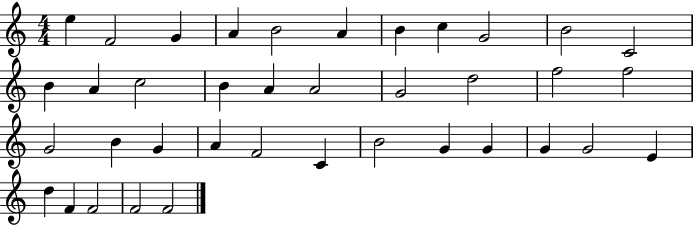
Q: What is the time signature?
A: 4/4